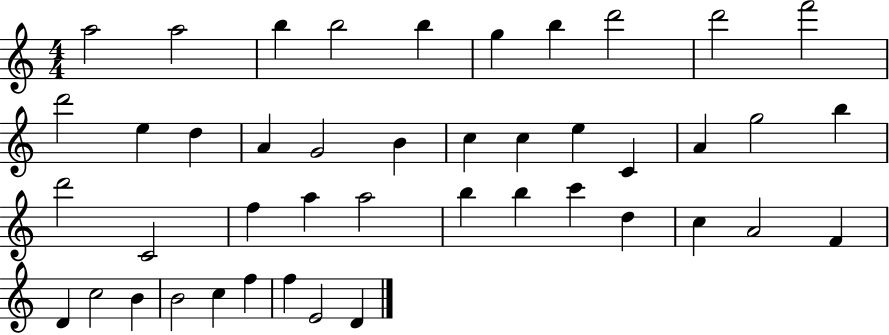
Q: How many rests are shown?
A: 0